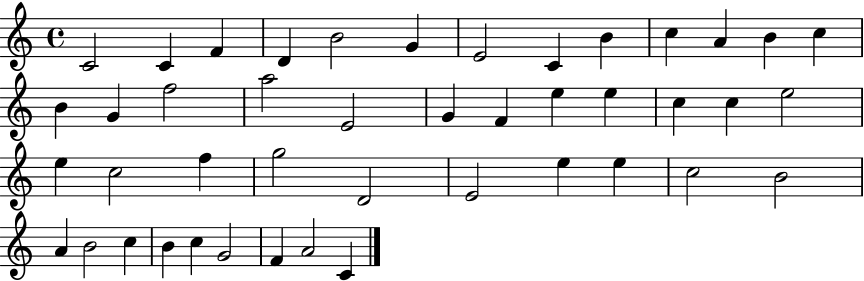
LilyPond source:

{
  \clef treble
  \time 4/4
  \defaultTimeSignature
  \key c \major
  c'2 c'4 f'4 | d'4 b'2 g'4 | e'2 c'4 b'4 | c''4 a'4 b'4 c''4 | \break b'4 g'4 f''2 | a''2 e'2 | g'4 f'4 e''4 e''4 | c''4 c''4 e''2 | \break e''4 c''2 f''4 | g''2 d'2 | e'2 e''4 e''4 | c''2 b'2 | \break a'4 b'2 c''4 | b'4 c''4 g'2 | f'4 a'2 c'4 | \bar "|."
}